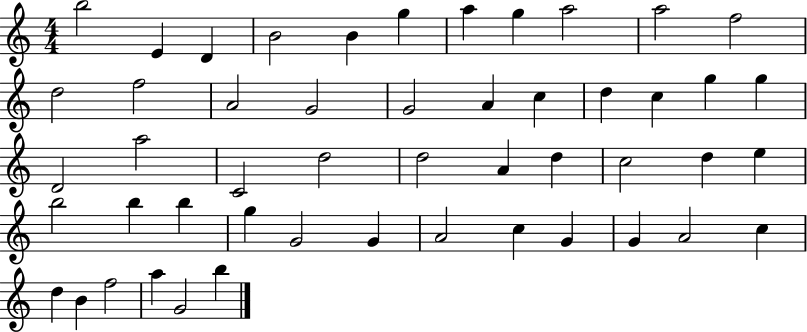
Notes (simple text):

B5/h E4/q D4/q B4/h B4/q G5/q A5/q G5/q A5/h A5/h F5/h D5/h F5/h A4/h G4/h G4/h A4/q C5/q D5/q C5/q G5/q G5/q D4/h A5/h C4/h D5/h D5/h A4/q D5/q C5/h D5/q E5/q B5/h B5/q B5/q G5/q G4/h G4/q A4/h C5/q G4/q G4/q A4/h C5/q D5/q B4/q F5/h A5/q G4/h B5/q